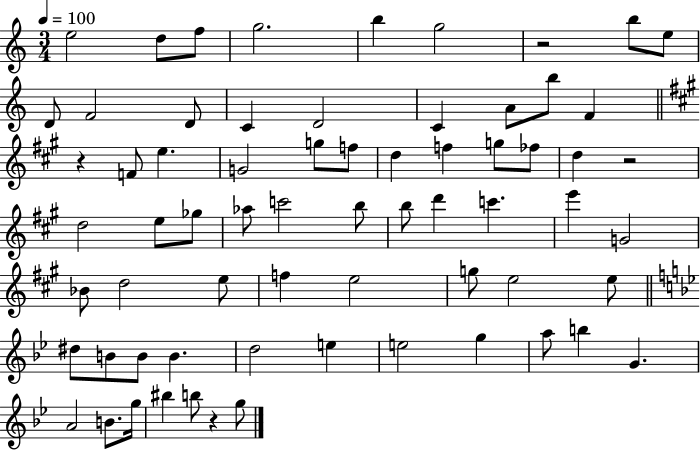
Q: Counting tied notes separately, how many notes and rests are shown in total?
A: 67